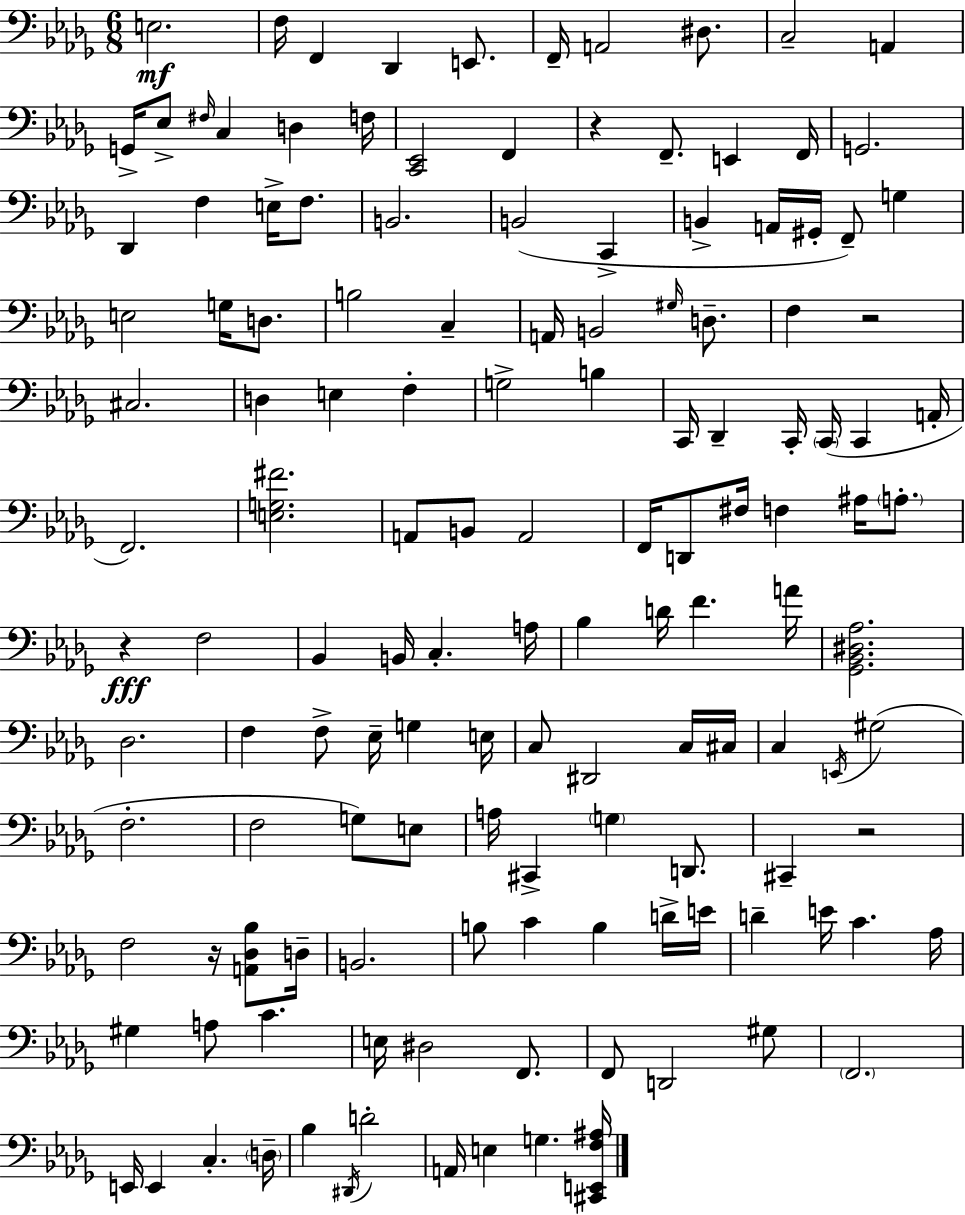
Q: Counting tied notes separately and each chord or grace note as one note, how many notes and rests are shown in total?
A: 138